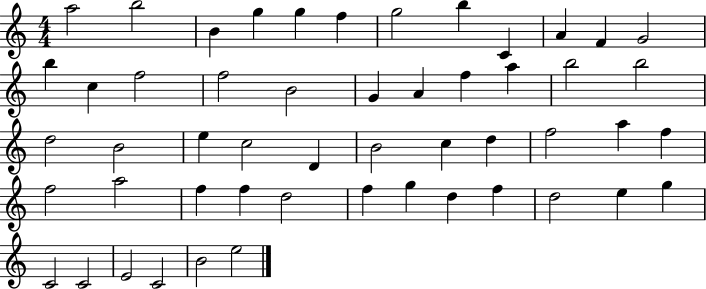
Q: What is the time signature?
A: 4/4